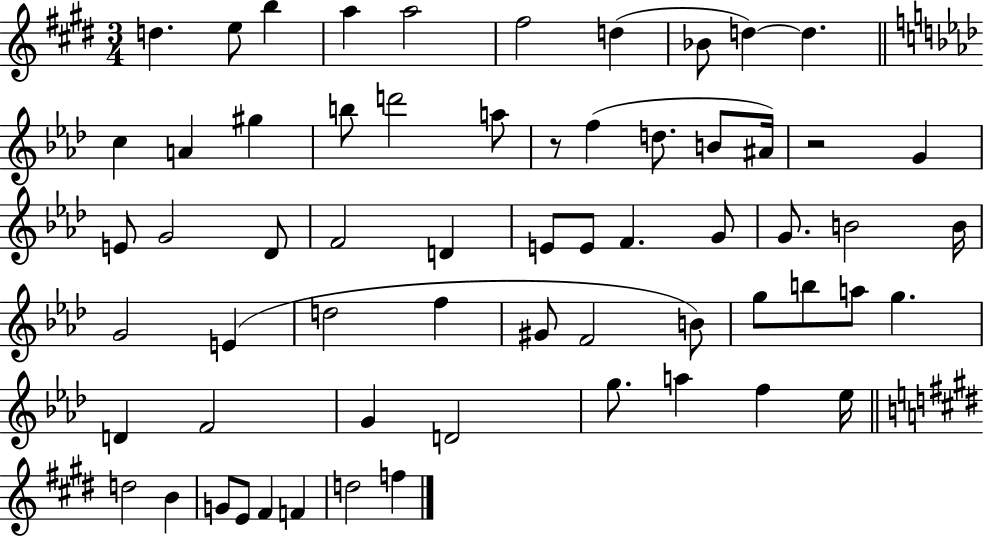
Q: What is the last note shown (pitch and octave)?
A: F5